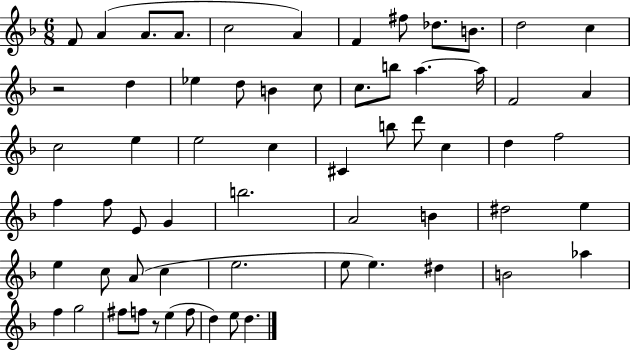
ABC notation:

X:1
T:
M:6/8
L:1/8
K:F
F (A2 A3/2 A3/2 | c4 A2) | F2 ^f _d3/2 =B3/2 | d4 c2 |
z4 d2 | _e2 d =B2 c | c3/2 =b a3- a/2 | F4 A2 |
c4 e2 | e4 c2 | ^C2 =b d' =c2 | d2 f4 |
f2 f E G2 | =b6 | A4 =B2 | ^d4 e2 |
e2 c (A c2 | e6 | e e3) ^d2 | =B4 _a2 |
f2 g4 | ^f =f z (e2 =f | d2) e d3 |]